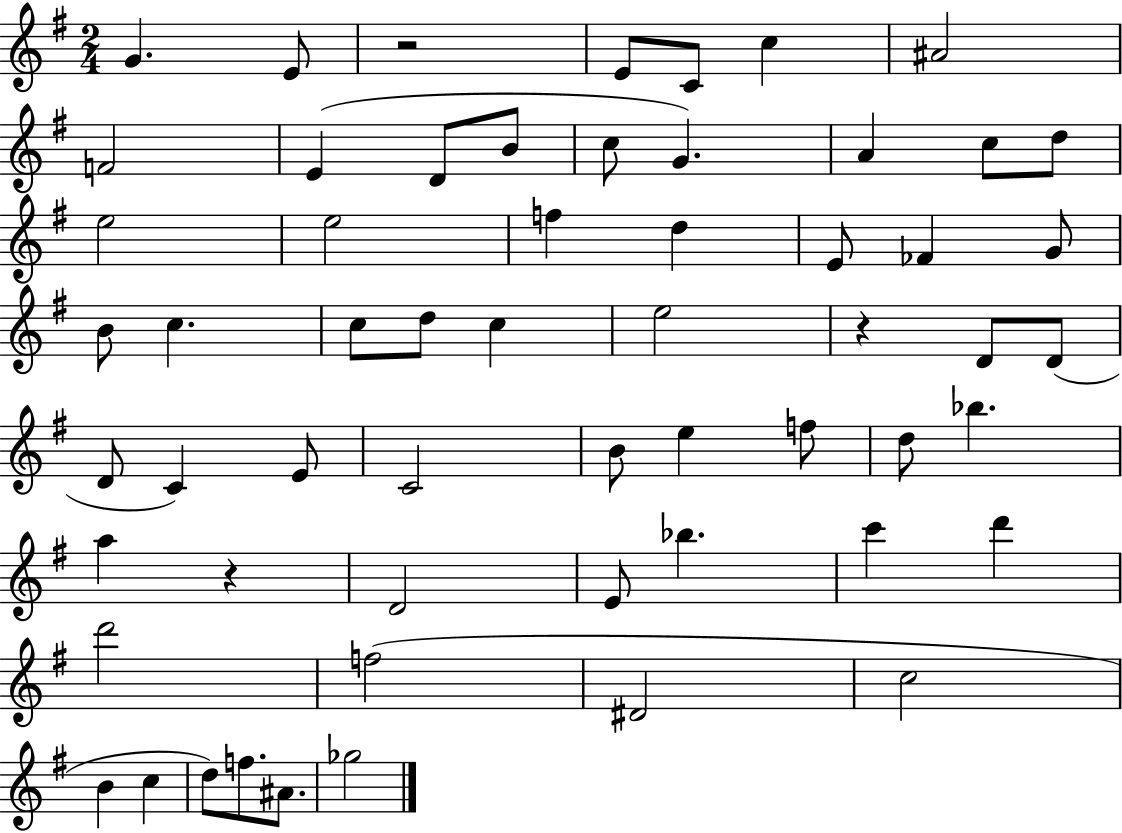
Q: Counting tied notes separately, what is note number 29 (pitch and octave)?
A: D4